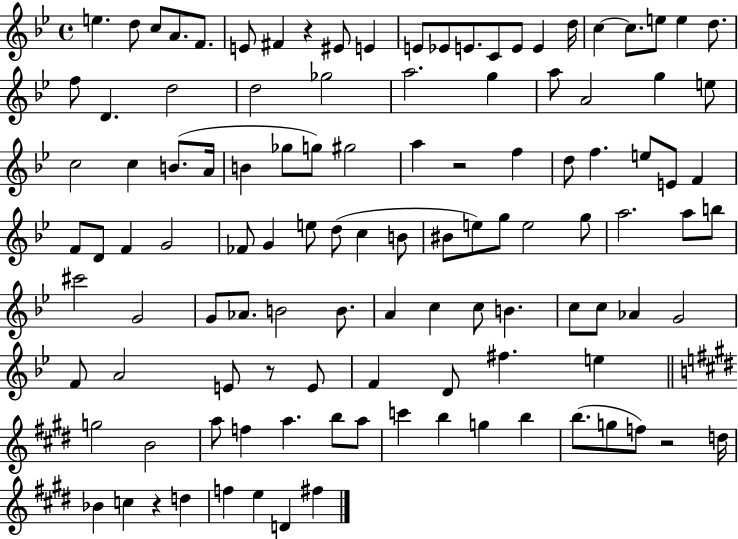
{
  \clef treble
  \time 4/4
  \defaultTimeSignature
  \key bes \major
  e''4. d''8 c''8 a'8. f'8. | e'8 fis'4 r4 eis'8 e'4 | e'8 ees'8 e'8. c'8 e'8 e'4 d''16 | c''4~ c''8. e''8 e''4 d''8. | \break f''8 d'4. d''2 | d''2 ges''2 | a''2. g''4 | a''8 a'2 g''4 e''8 | \break c''2 c''4 b'8.( a'16 | b'4 ges''8 g''8) gis''2 | a''4 r2 f''4 | d''8 f''4. e''8 e'8 f'4 | \break f'8 d'8 f'4 g'2 | fes'8 g'4 e''8 d''8( c''4 b'8 | bis'8 e''8) g''8 e''2 g''8 | a''2. a''8 b''8 | \break cis'''2 g'2 | g'8 aes'8. b'2 b'8. | a'4 c''4 c''8 b'4. | c''8 c''8 aes'4 g'2 | \break f'8 a'2 e'8 r8 e'8 | f'4 d'8 fis''4. e''4 | \bar "||" \break \key e \major g''2 b'2 | a''8 f''4 a''4. b''8 a''8 | c'''4 b''4 g''4 b''4 | b''8.( g''8 f''8) r2 d''16 | \break bes'4 c''4 r4 d''4 | f''4 e''4 d'4 fis''4 | \bar "|."
}